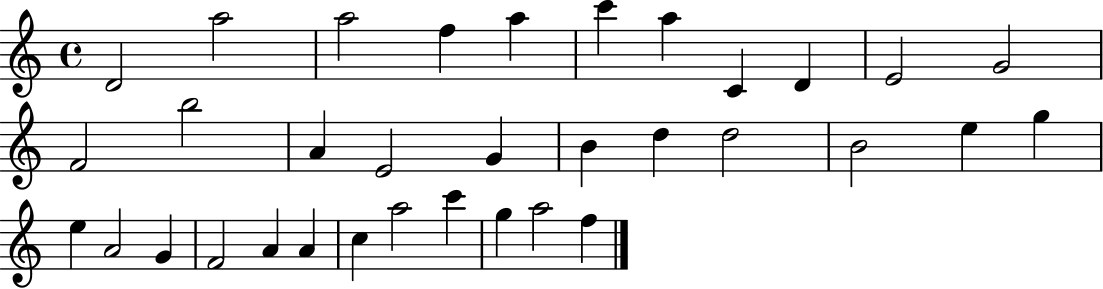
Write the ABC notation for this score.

X:1
T:
M:C
L:1/8
K:C
D4 a4 | a4 f2 a2 | c'2 a2 C2 D2 | E4 G4 |
F4 b4 | A2 E4 G2 | B2 d2 d4 | B4 e2 g2 |
e2 A4 G2 | F4 A2 A2 | c2 a4 c'2 | g2 a4 f2 |]